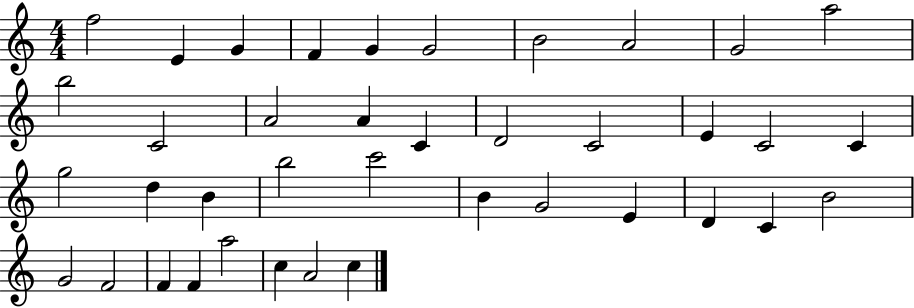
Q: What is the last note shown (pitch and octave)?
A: C5